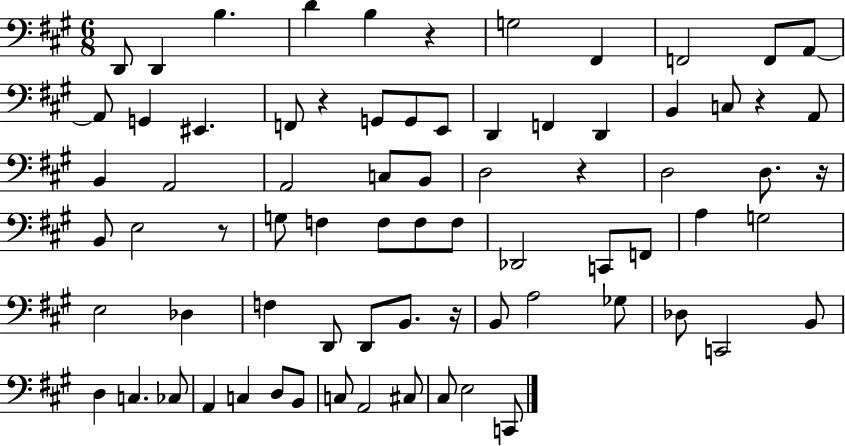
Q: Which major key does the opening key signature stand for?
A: A major